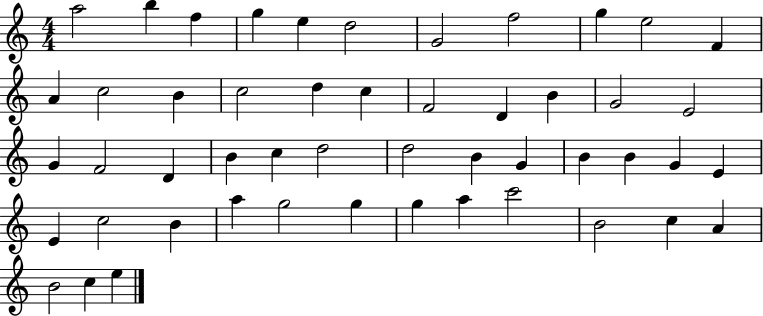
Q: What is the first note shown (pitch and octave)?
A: A5